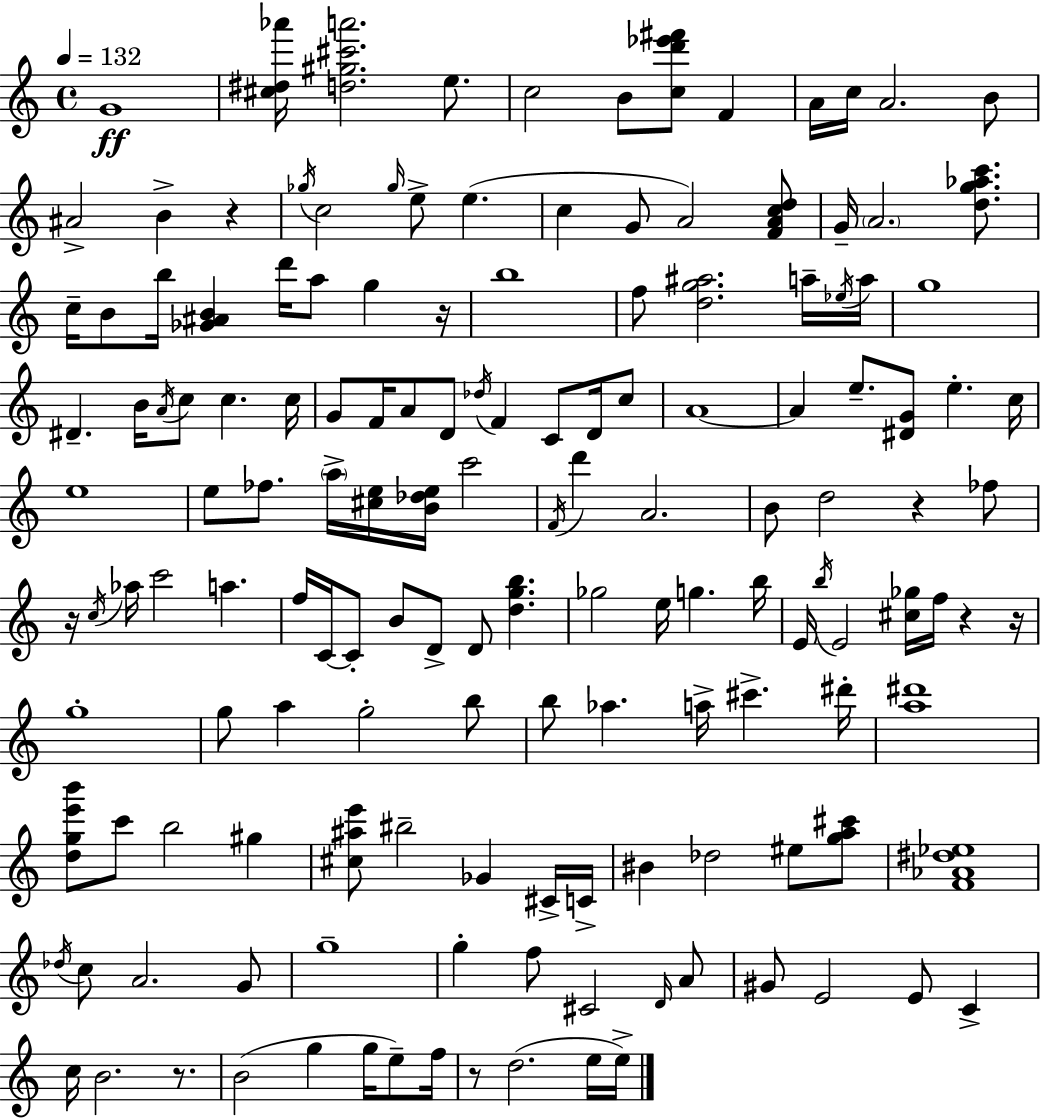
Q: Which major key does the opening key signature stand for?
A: C major